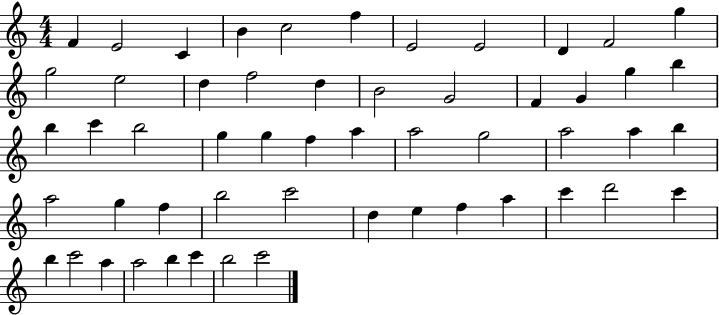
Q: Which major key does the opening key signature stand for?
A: C major